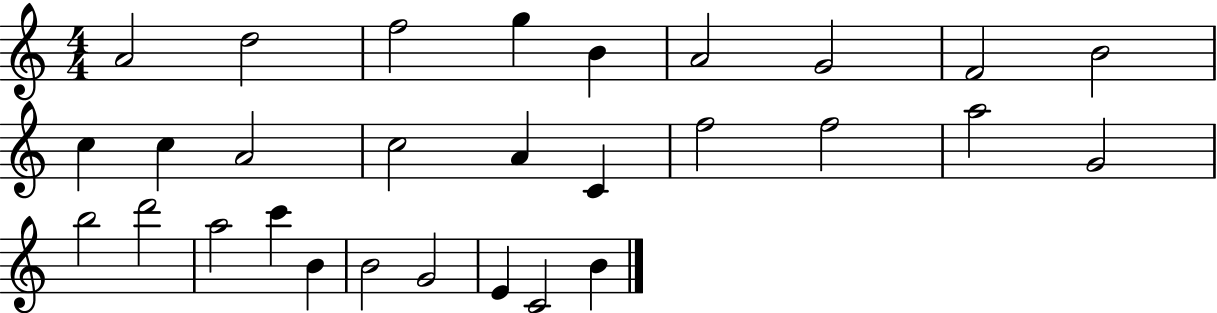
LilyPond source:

{
  \clef treble
  \numericTimeSignature
  \time 4/4
  \key c \major
  a'2 d''2 | f''2 g''4 b'4 | a'2 g'2 | f'2 b'2 | \break c''4 c''4 a'2 | c''2 a'4 c'4 | f''2 f''2 | a''2 g'2 | \break b''2 d'''2 | a''2 c'''4 b'4 | b'2 g'2 | e'4 c'2 b'4 | \break \bar "|."
}